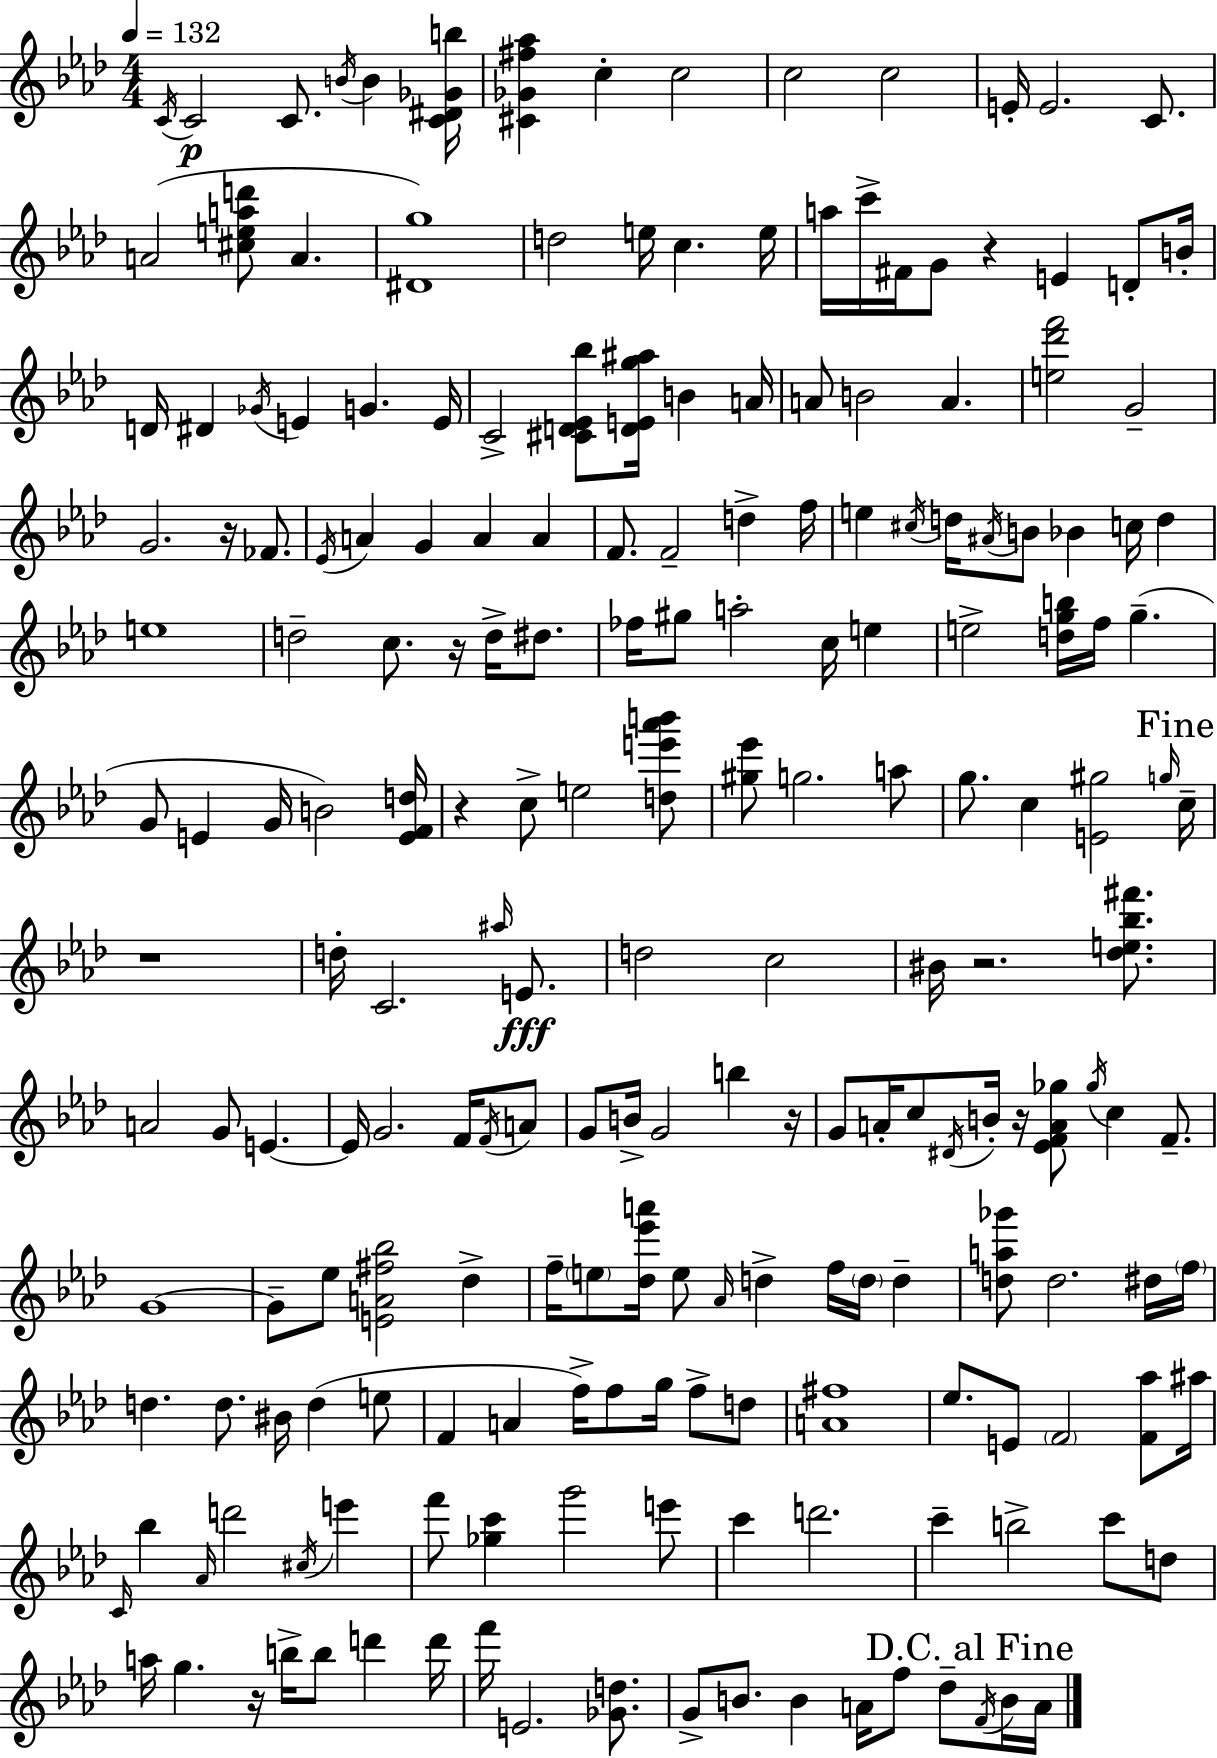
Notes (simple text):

{C4/s} C4/h C4/e. {B4/s} B4/q [C4,D#4,Gb4,B5]/s [C#4,Gb4,F#5,Ab5]/q C5/q C5/h C5/h C5/h E4/s E4/h. C4/e. A4/h [C#5,E5,A5,D6]/e A4/q. [D#4,G5]/w D5/h E5/s C5/q. E5/s A5/s C6/s F#4/s G4/e R/q E4/q D4/e B4/s D4/s D#4/q {Gb4/s} E4/q G4/q. E4/s C4/h [C#4,D4,Eb4,Bb5]/e [D4,E4,G5,A#5]/s B4/q A4/s A4/e B4/h A4/q. [E5,Db6,F6]/h G4/h G4/h. R/s Fb4/e. {Eb4/s} A4/q G4/q A4/q A4/q F4/e. F4/h D5/q F5/s E5/q {C#5/s} D5/s {A#4/s} B4/e Bb4/q C5/s D5/q E5/w D5/h C5/e. R/s D5/s D#5/e. Fb5/s G#5/e A5/h C5/s E5/q E5/h [D5,G5,B5]/s F5/s G5/q. G4/e E4/q G4/s B4/h [E4,F4,D5]/s R/q C5/e E5/h [D5,E6,Ab6,B6]/e [G#5,Eb6]/e G5/h. A5/e G5/e. C5/q [E4,G#5]/h {G5/s} C5/s R/w D5/s C4/h. {A#5/s} E4/e. D5/h C5/h B#4/s R/h. [Db5,E5,Bb5,F#6]/e. A4/h G4/e E4/q. E4/s G4/h. F4/s {F4/s} A4/e G4/e B4/s G4/h B5/q R/s G4/e A4/s C5/e {D#4/s} B4/s R/s [Eb4,F4,A4,Gb5]/e {Gb5/s} C5/q F4/e. G4/w G4/e Eb5/e [E4,A4,F#5,Bb5]/h Db5/q F5/s E5/e [Db5,Eb6,A6]/s E5/e {Ab4/s} D5/q F5/s D5/s D5/q [D5,A5,Gb6]/e D5/h. D#5/s F5/s D5/q. D5/e. B#4/s D5/q E5/e F4/q A4/q F5/s F5/e G5/s F5/e D5/e [A4,F#5]/w Eb5/e. E4/e F4/h [F4,Ab5]/e A#5/s {C4/s} Bb5/q {Ab4/s} D6/h {C#5/s} E6/q F6/e [Gb5,C6]/q G6/h E6/e C6/q D6/h. C6/q B5/h C6/e D5/e A5/s G5/q. R/s B5/s B5/e D6/q D6/s F6/s E4/h. [Gb4,D5]/e. G4/e B4/e. B4/q A4/s F5/e Db5/e {F4/s} B4/s A4/s